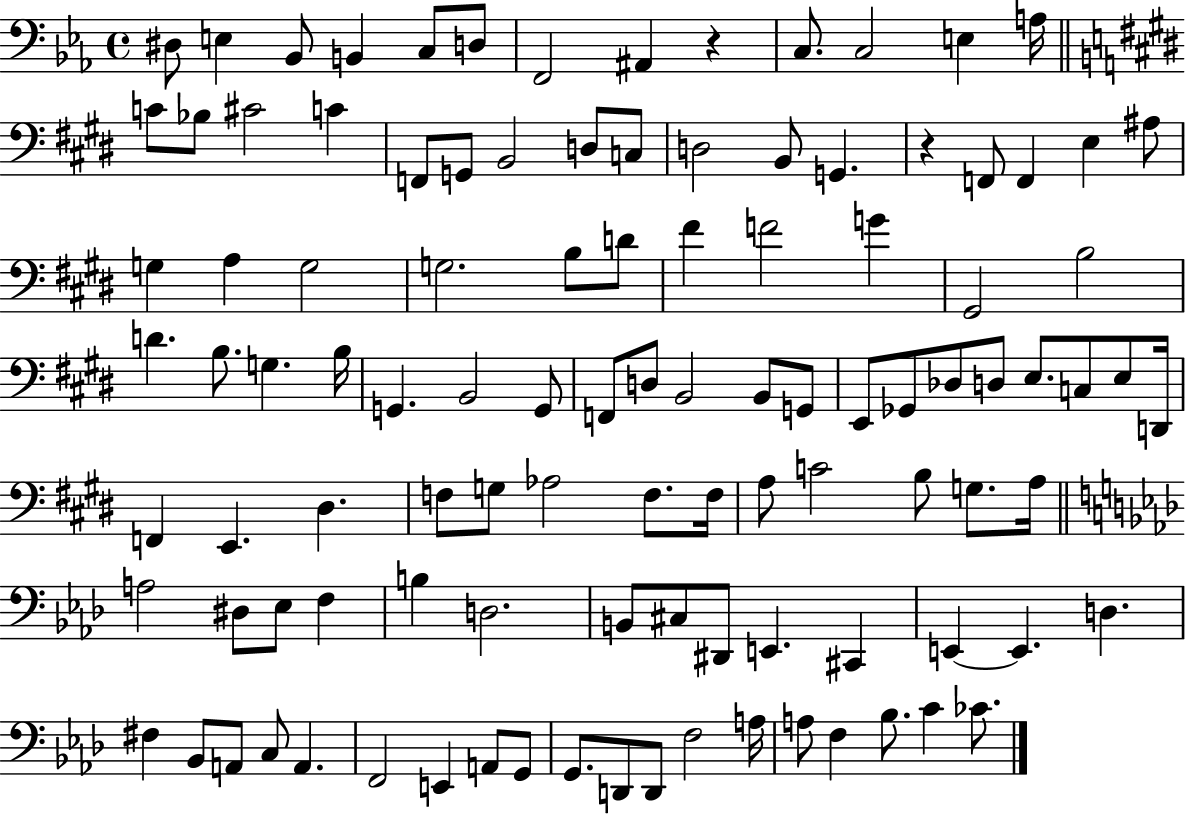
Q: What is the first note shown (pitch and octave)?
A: D#3